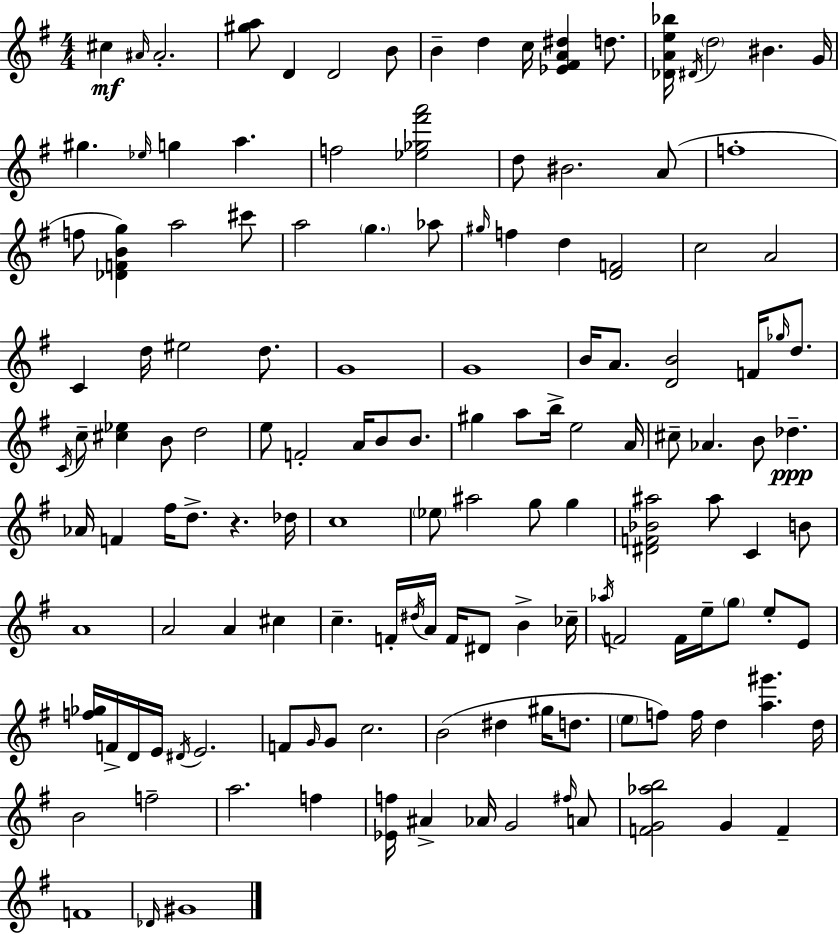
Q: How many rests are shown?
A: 1